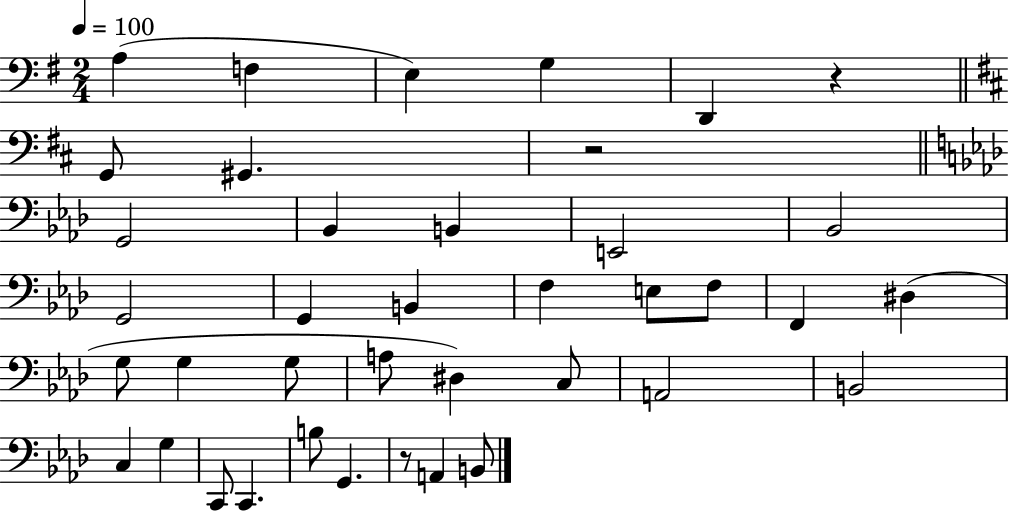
A3/q F3/q E3/q G3/q D2/q R/q G2/e G#2/q. R/h G2/h Bb2/q B2/q E2/h Bb2/h G2/h G2/q B2/q F3/q E3/e F3/e F2/q D#3/q G3/e G3/q G3/e A3/e D#3/q C3/e A2/h B2/h C3/q G3/q C2/e C2/q. B3/e G2/q. R/e A2/q B2/e